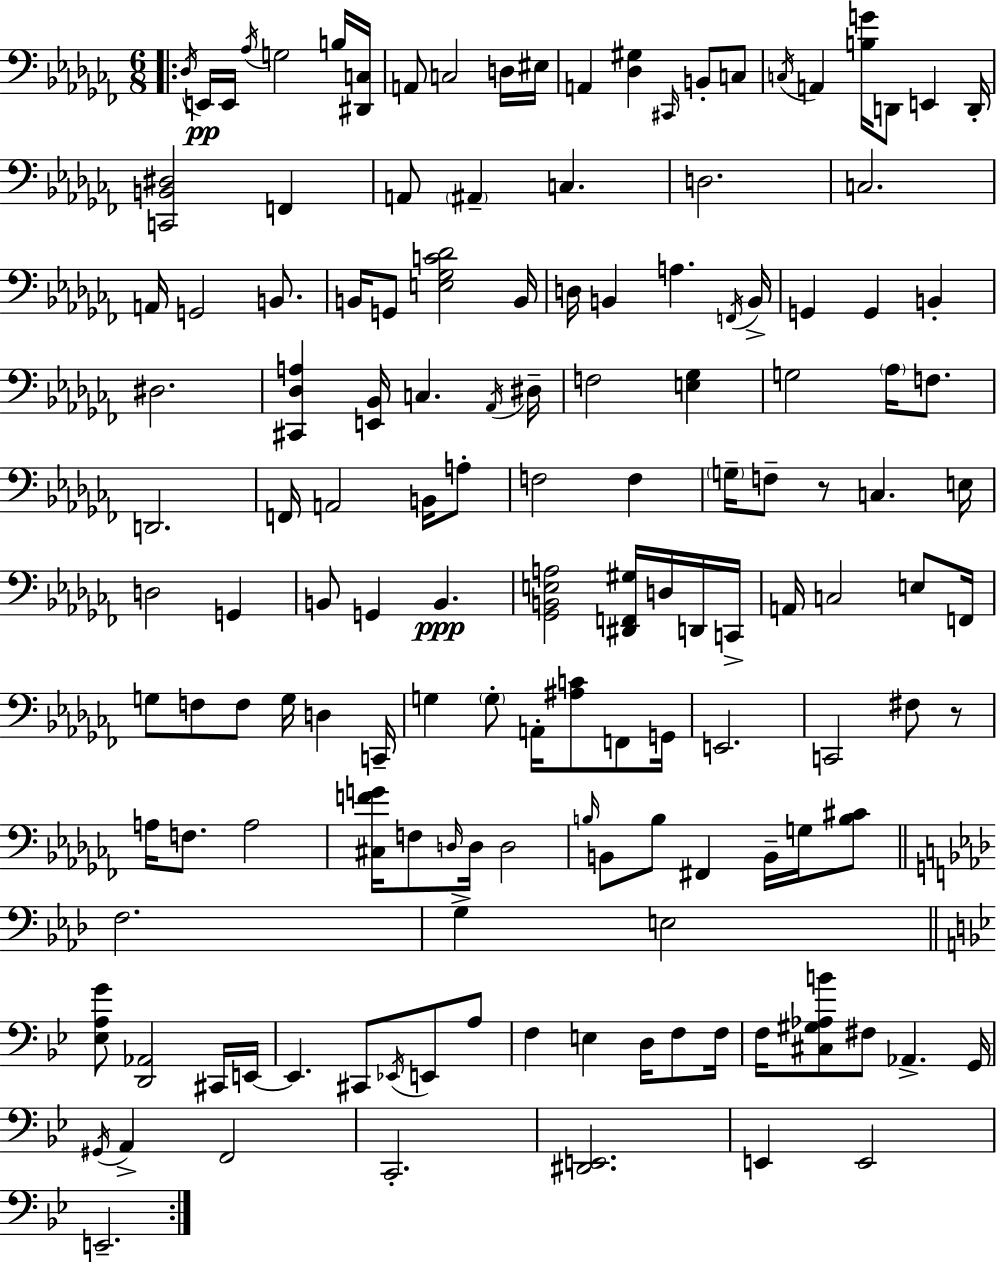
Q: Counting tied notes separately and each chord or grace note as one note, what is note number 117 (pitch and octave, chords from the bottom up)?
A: E2